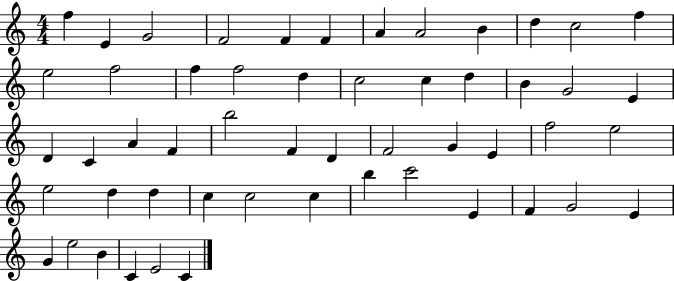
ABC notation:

X:1
T:
M:4/4
L:1/8
K:C
f2 E2 G4 | F4 F2 F2 | A2 A4 B2 | d2 c4 f2 |
e4 f4 | f2 f4 d2 | c4 c2 d2 | B2 G4 E2 |
D2 C2 A2 F2 | b4 F2 D2 | F4 G2 E2 | f4 e4 |
e4 d2 d2 | c2 c4 c2 | b2 c'4 E2 | F2 G4 E2 |
G2 e4 B2 | C2 E4 C2 |]